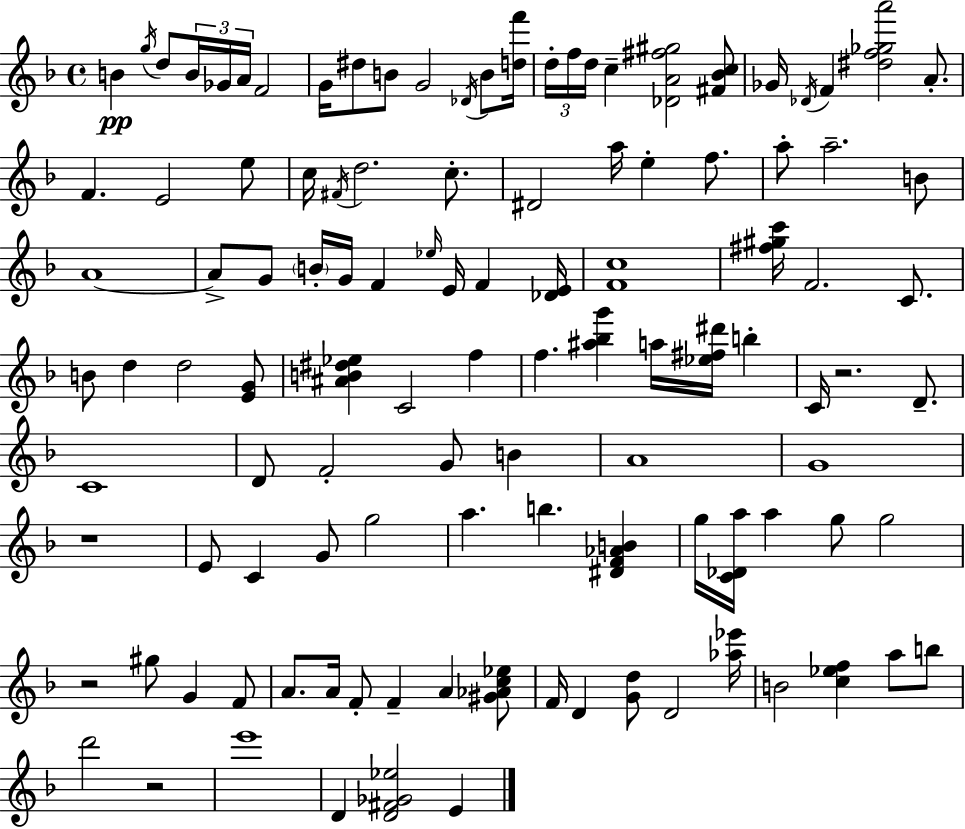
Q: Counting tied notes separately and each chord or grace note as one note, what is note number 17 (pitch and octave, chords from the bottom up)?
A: D5